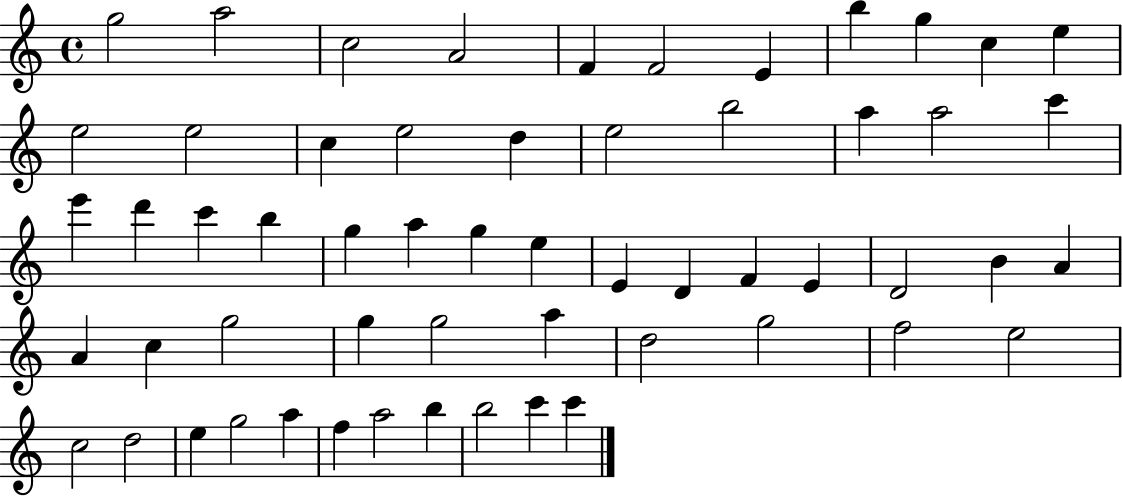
G5/h A5/h C5/h A4/h F4/q F4/h E4/q B5/q G5/q C5/q E5/q E5/h E5/h C5/q E5/h D5/q E5/h B5/h A5/q A5/h C6/q E6/q D6/q C6/q B5/q G5/q A5/q G5/q E5/q E4/q D4/q F4/q E4/q D4/h B4/q A4/q A4/q C5/q G5/h G5/q G5/h A5/q D5/h G5/h F5/h E5/h C5/h D5/h E5/q G5/h A5/q F5/q A5/h B5/q B5/h C6/q C6/q